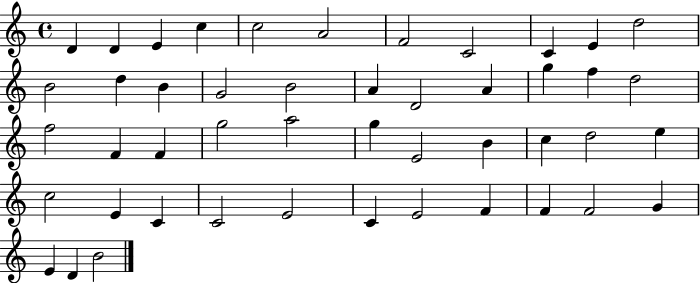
D4/q D4/q E4/q C5/q C5/h A4/h F4/h C4/h C4/q E4/q D5/h B4/h D5/q B4/q G4/h B4/h A4/q D4/h A4/q G5/q F5/q D5/h F5/h F4/q F4/q G5/h A5/h G5/q E4/h B4/q C5/q D5/h E5/q C5/h E4/q C4/q C4/h E4/h C4/q E4/h F4/q F4/q F4/h G4/q E4/q D4/q B4/h